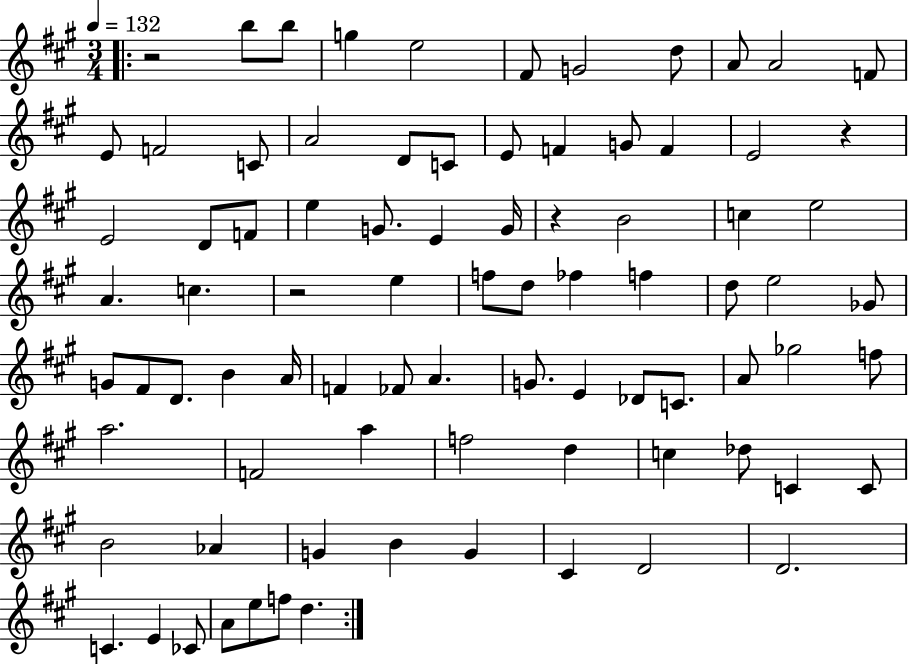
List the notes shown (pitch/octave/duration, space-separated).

R/h B5/e B5/e G5/q E5/h F#4/e G4/h D5/e A4/e A4/h F4/e E4/e F4/h C4/e A4/h D4/e C4/e E4/e F4/q G4/e F4/q E4/h R/q E4/h D4/e F4/e E5/q G4/e. E4/q G4/s R/q B4/h C5/q E5/h A4/q. C5/q. R/h E5/q F5/e D5/e Fb5/q F5/q D5/e E5/h Gb4/e G4/e F#4/e D4/e. B4/q A4/s F4/q Fb4/e A4/q. G4/e. E4/q Db4/e C4/e. A4/e Gb5/h F5/e A5/h. F4/h A5/q F5/h D5/q C5/q Db5/e C4/q C4/e B4/h Ab4/q G4/q B4/q G4/q C#4/q D4/h D4/h. C4/q. E4/q Cb4/e A4/e E5/e F5/e D5/q.